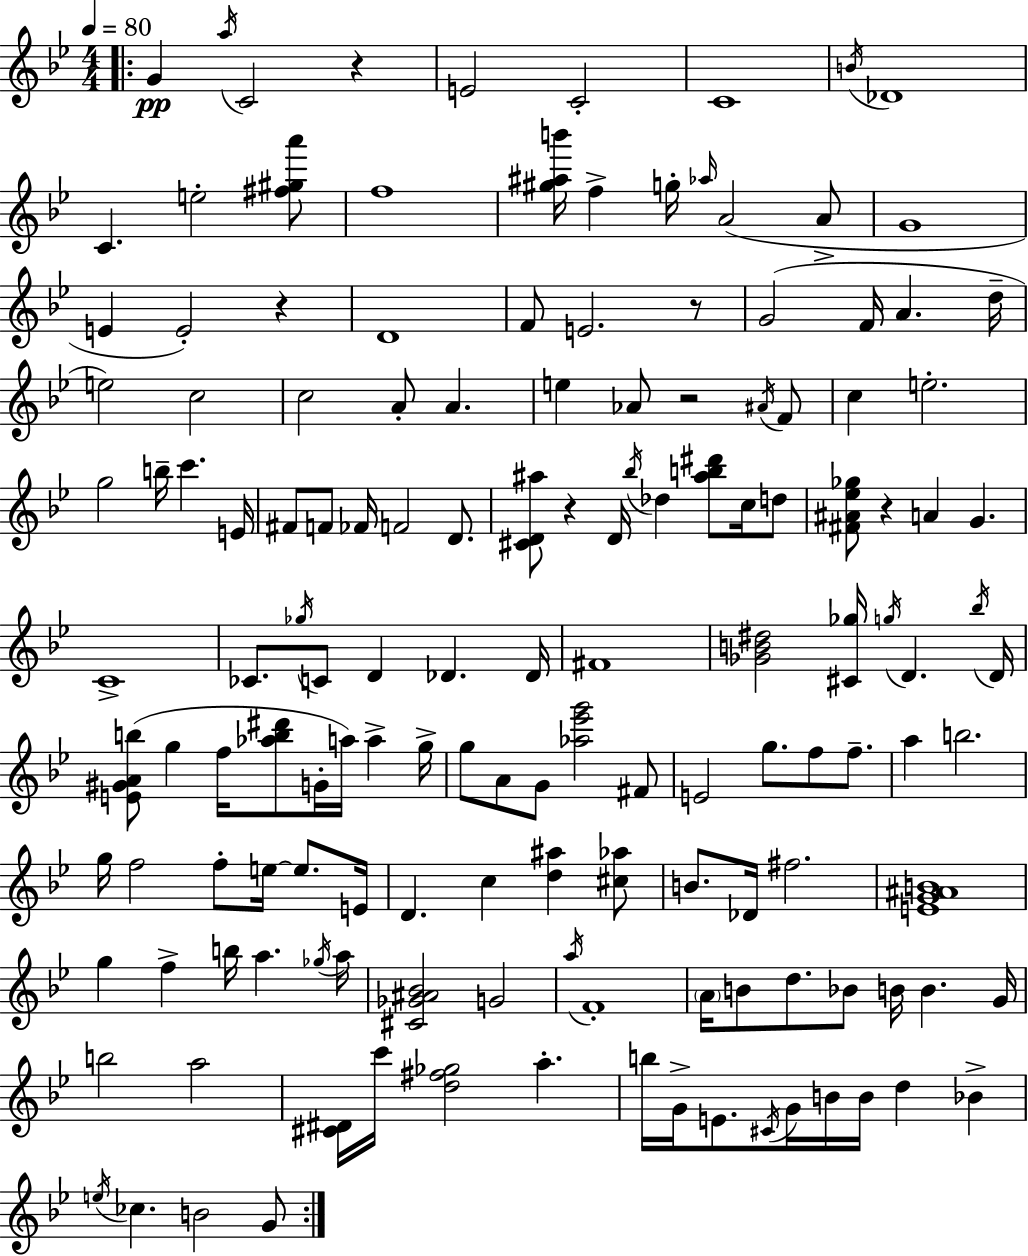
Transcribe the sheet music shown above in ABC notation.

X:1
T:
M:4/4
L:1/8
Q:1/4=80
K:Bb
|: !pp!G2 {/a/2} C4 z2 | =E4 .C4 | C8 | {/=B/2} _D8 |
C3 .=e4 [^f^ga'] | f8 | [^g^a=b']/2 !accent!f2 .=g/2 {_a/2} (=A4 !accent!=A | G8 |
=E2 .=E4) z2 | D8 | F =E6 z | (G4 F/2 A3 !tenuto!d/2 |
=e4) c4 | c4 .A A3 | =e2 _A z4 {/^A/2} F | c2 .=e6 |
g4 !tenuto!=b/2 c'3 =E/2 | ^F =F _F/2 =F4 D3/2 | [^CD^a] z2 D/2 {/b/2} _d2 [^a=b^d'] =c/2 =d | [^F^Ae_g] z2 =A2 =G3 |
!accent!C8 | _C3/2 {/_g/2} =C D2 _D3 _D/2 | ^F8 | [_G=B^d]4 [^C_g]/2 {/=g/2} =D3 {/_b/2} =D/2 |
([=E^GA=b] =g2 f/2 [_a=b^d'] .=G/2 =a/2) !accent!=a2 !accent!=g/2 | g A G [_ae'g']4 ^F | =E4 g3/2 f !tenuto!f3/2 | a2 =b6 |
g/2 f4 .f =e/2- =e3/2 =E/2 | D3 c2 [d^a]2 [^c_a] | =B3/2 _D/2 ^f6 | [=EG^A=B]8 |
g2 !accent!f2 =b/2 a3 {/_g/2} a/2 | [^C_G^AB]4 =G4 | {/a/2} .F8 | A/2 =B d3/2 _B =B/2 =B3 G/2 |
=b4 a4 | [^C^D]/2 =c'/2 [=d^f_g]4 .a3 | =b/2 !accent!G/2 =E3/2 {/^C/2} G/2 =B/2 =B/2 d2 !accent!_B2 | {/=e/2} _c3 =B4 G :|